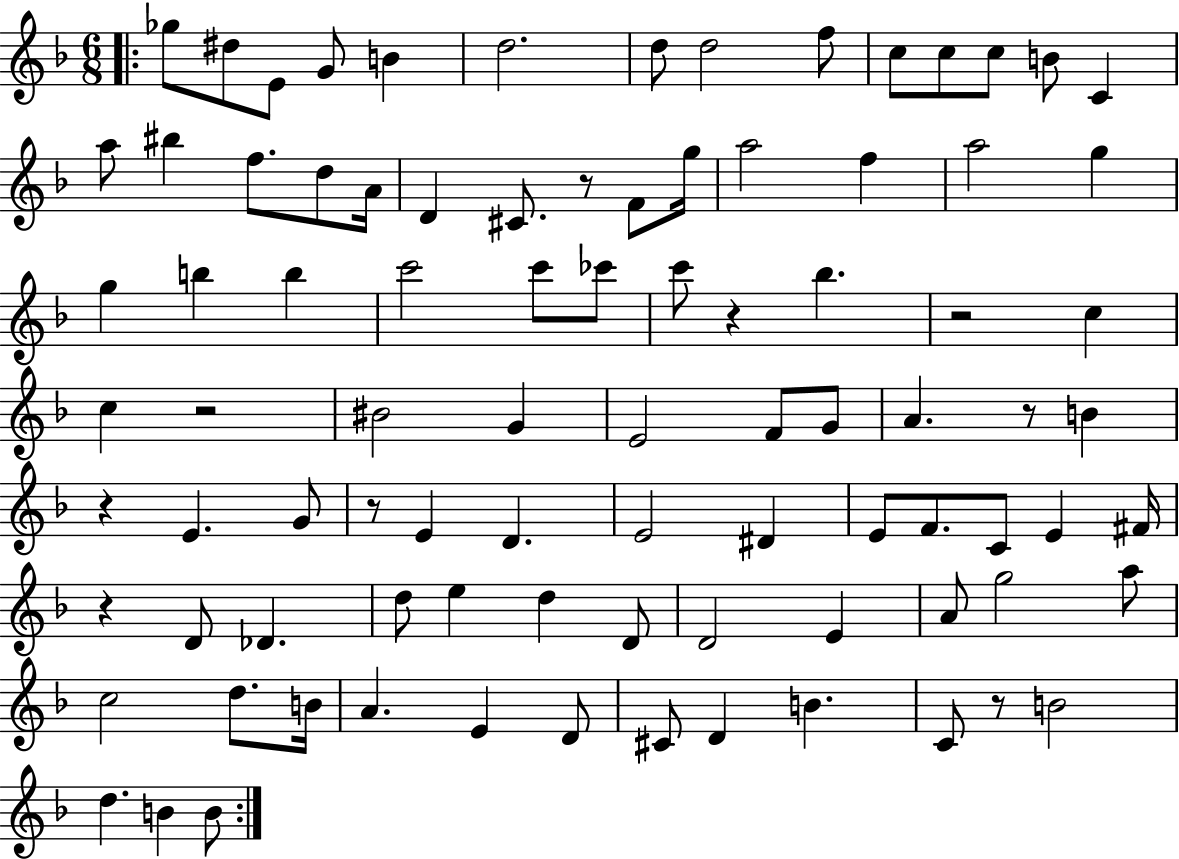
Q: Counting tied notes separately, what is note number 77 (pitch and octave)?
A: B4